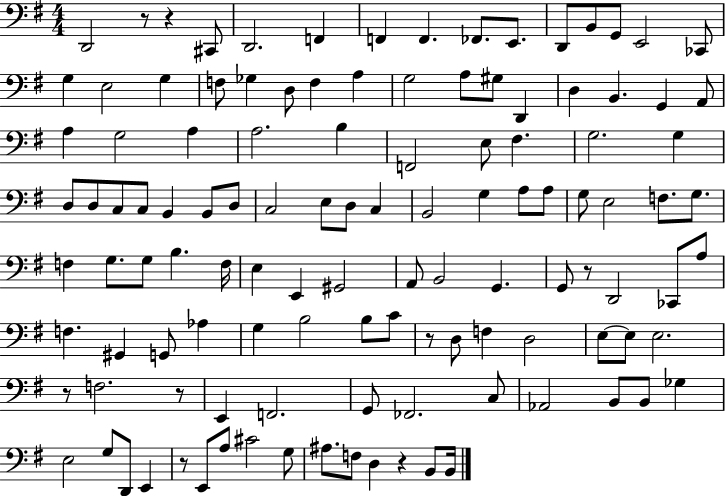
{
  \clef bass
  \numericTimeSignature
  \time 4/4
  \key g \major
  d,2 r8 r4 cis,8 | d,2. f,4 | f,4 f,4. fes,8. e,8. | d,8 b,8 g,8 e,2 ces,8 | \break g4 e2 g4 | f8 ges4 d8 f4 a4 | g2 a8 gis8 d,4 | d4 b,4. g,4 a,8 | \break a4 g2 a4 | a2. b4 | f,2 e8 fis4. | g2. g4 | \break d8 d8 c8 c8 b,4 b,8 d8 | c2 e8 d8 c4 | b,2 g4 a8 a8 | g8 e2 f8. g8. | \break f4 g8. g8 b4. f16 | e4 e,4 gis,2 | a,8 b,2 g,4. | g,8 r8 d,2 ces,8 a8 | \break f4. gis,4 g,8 aes4 | g4 b2 b8 c'8 | r8 d8 f4 d2 | e8~ e8 e2. | \break r8 f2. r8 | e,4 f,2. | g,8 fes,2. c8 | aes,2 b,8 b,8 ges4 | \break e2 g8 d,8 e,4 | r8 e,8 a8 cis'2 g8 | ais8. f8 d4 r4 b,8 b,16 | \bar "|."
}